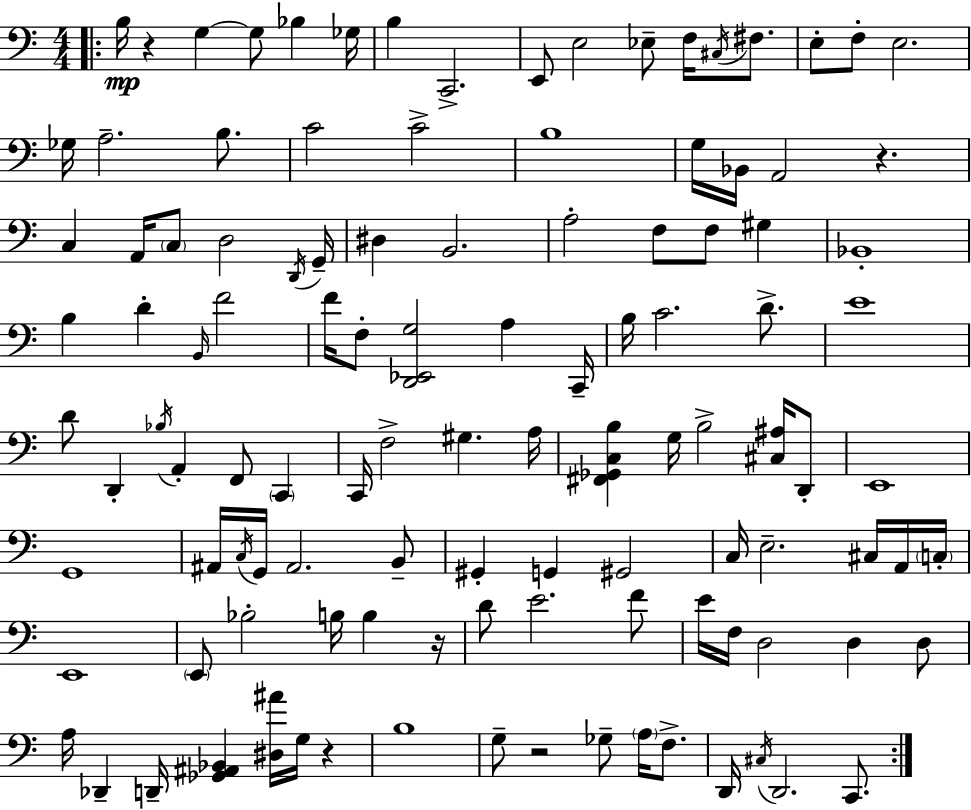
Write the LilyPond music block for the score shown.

{
  \clef bass
  \numericTimeSignature
  \time 4/4
  \key c \major
  \repeat volta 2 { \bar ".|:" b16\mp r4 g4~ g8 bes4 ges16 | b4 c,2.-> | e,8 e2 ees8-- f16 \acciaccatura { cis16 } fis8. | e8-. f8-. e2. | \break ges16 a2.-- b8. | c'2 c'2-> | b1 | g16 bes,16 a,2 r4. | \break c4 a,16 \parenthesize c8 d2 \acciaccatura { d,16 } g,16-- | dis4 b,2. | a2-. f8 f8 gis4 | bes,1-. | \break b4 d'4-. \grace { b,16 } f'2 | f'16 f8-. <d, ees, g>2 a4 c,16-- | b16 c'2. d'8.-> | e'1 | \break d'8 d,4-. \acciaccatura { bes16 } a,4-. f,8 \parenthesize c,4 | c,16 f2-> gis4. a16 | <fis, ges, c b>4 g16 b2-> <cis ais>16 d,8-. | e,1 | \break g,1 | ais,16 \acciaccatura { c16 } g,16 ais,2. b,8-- | gis,4-. g,4 gis,2 | c16 e2.-- cis16 a,16 \parenthesize c16-. | \break e,1 | \parenthesize e,8 bes2-. b16 b4 r16 | d'8 e'2. f'8 | e'16 f16 d2 d4 d8 | \break a16 des,4-- d,16-- <ges, ais, bes,>4 <dis ais'>16 g16 r4 | b1 | g8-- r2 ges8-- \parenthesize a16 f8.-> | d,16 \acciaccatura { cis16 } d,2. c,8. | \break }
}